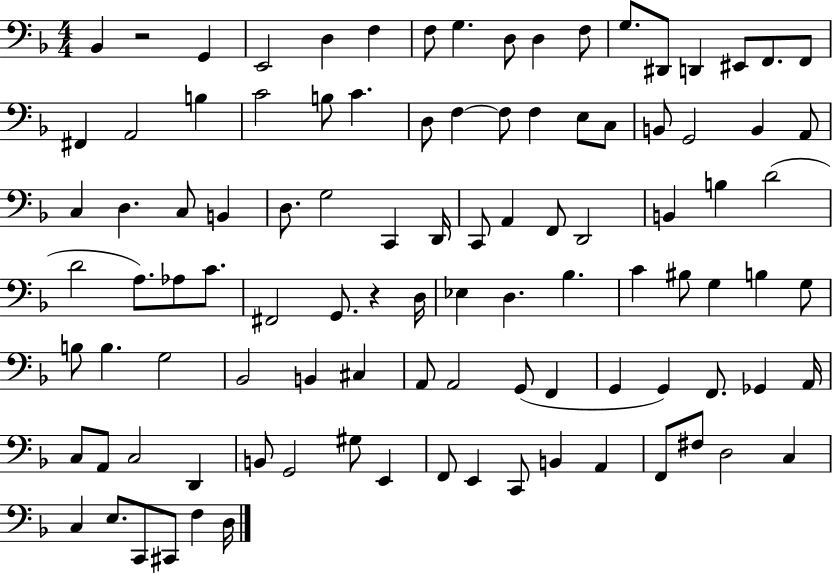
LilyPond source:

{
  \clef bass
  \numericTimeSignature
  \time 4/4
  \key f \major
  bes,4 r2 g,4 | e,2 d4 f4 | f8 g4. d8 d4 f8 | g8. dis,8 d,4 eis,8 f,8. f,8 | \break fis,4 a,2 b4 | c'2 b8 c'4. | d8 f4~ f8 f4 e8 c8 | b,8 g,2 b,4 a,8 | \break c4 d4. c8 b,4 | d8. g2 c,4 d,16 | c,8 a,4 f,8 d,2 | b,4 b4 d'2( | \break d'2 a8.) aes8 c'8. | fis,2 g,8. r4 d16 | ees4 d4. bes4. | c'4 bis8 g4 b4 g8 | \break b8 b4. g2 | bes,2 b,4 cis4 | a,8 a,2 g,8( f,4 | g,4 g,4) f,8. ges,4 a,16 | \break c8 a,8 c2 d,4 | b,8 g,2 gis8 e,4 | f,8 e,4 c,8 b,4 a,4 | f,8 fis8 d2 c4 | \break c4 e8. c,8 cis,8 f4 d16 | \bar "|."
}